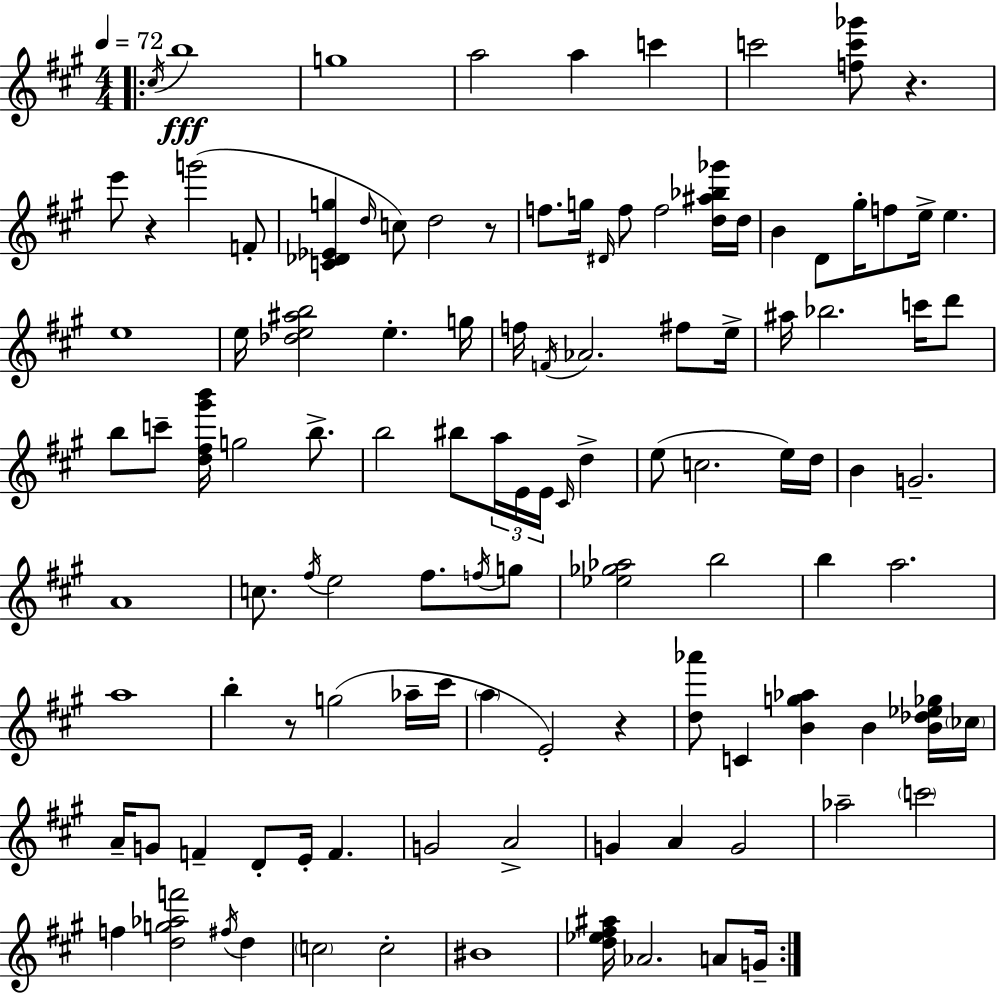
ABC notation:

X:1
T:
M:4/4
L:1/8
Q:1/4=72
K:A
|: {/c/2} !fff!b8 | =g8 | a4 a2 =c'2 | =c'4 [=f=c'_g'] z3 |
e' z2 (=g'4 .=F | [=C_D_E=g]2 {=d/2} =c) =d4 z | =f3/2 =g/2 {^D/2} =f =f4 [=d^a_b_g']/2 =d/2 | B2 D .g/2 =f !accent!e/2 e3 |
e8 | e/2 [_de^ab]4 .e3 =g/2 | =f/2 {/=F/2} _A6 ^f !accent!e/2 | ^a/2 _b6 =c'/2 d' |
b !tenuto!=c' [dfg'b']/2 =g4 !accent!b3/2 | b4 ^b (3a/2 E/2 E/2 {C/2} !accent!d2 | (e =c6 e/2) d/2 | B2 !tenuto!=G6 |
A8 | =c3/2 {/f/2} e4 f3/2 {/=f/2} =g | [_e_g_a]4 b4 | b2 a6 |
a8 | .b2 z (=g4 !tenuto!_a/2 c'/2 | a2 .E4) z2 | [d_a'] =C2 [B=g_a]2 B2 [B_d_e_g]/2 _c/2 |
!tenuto!A/2 =G !tenuto!=F2 .D .E/2 =F3 | =G4 !accent!A4 | =G2 A2 =G4 | !tenuto!_a4 =c'4 |
=f2 [d=g_a=f']4 {/^f/2} d2 | =c4 .=c4 | ^B8 | [d_ef^a]/2 _A6 =A !tenuto!=G/2 :|